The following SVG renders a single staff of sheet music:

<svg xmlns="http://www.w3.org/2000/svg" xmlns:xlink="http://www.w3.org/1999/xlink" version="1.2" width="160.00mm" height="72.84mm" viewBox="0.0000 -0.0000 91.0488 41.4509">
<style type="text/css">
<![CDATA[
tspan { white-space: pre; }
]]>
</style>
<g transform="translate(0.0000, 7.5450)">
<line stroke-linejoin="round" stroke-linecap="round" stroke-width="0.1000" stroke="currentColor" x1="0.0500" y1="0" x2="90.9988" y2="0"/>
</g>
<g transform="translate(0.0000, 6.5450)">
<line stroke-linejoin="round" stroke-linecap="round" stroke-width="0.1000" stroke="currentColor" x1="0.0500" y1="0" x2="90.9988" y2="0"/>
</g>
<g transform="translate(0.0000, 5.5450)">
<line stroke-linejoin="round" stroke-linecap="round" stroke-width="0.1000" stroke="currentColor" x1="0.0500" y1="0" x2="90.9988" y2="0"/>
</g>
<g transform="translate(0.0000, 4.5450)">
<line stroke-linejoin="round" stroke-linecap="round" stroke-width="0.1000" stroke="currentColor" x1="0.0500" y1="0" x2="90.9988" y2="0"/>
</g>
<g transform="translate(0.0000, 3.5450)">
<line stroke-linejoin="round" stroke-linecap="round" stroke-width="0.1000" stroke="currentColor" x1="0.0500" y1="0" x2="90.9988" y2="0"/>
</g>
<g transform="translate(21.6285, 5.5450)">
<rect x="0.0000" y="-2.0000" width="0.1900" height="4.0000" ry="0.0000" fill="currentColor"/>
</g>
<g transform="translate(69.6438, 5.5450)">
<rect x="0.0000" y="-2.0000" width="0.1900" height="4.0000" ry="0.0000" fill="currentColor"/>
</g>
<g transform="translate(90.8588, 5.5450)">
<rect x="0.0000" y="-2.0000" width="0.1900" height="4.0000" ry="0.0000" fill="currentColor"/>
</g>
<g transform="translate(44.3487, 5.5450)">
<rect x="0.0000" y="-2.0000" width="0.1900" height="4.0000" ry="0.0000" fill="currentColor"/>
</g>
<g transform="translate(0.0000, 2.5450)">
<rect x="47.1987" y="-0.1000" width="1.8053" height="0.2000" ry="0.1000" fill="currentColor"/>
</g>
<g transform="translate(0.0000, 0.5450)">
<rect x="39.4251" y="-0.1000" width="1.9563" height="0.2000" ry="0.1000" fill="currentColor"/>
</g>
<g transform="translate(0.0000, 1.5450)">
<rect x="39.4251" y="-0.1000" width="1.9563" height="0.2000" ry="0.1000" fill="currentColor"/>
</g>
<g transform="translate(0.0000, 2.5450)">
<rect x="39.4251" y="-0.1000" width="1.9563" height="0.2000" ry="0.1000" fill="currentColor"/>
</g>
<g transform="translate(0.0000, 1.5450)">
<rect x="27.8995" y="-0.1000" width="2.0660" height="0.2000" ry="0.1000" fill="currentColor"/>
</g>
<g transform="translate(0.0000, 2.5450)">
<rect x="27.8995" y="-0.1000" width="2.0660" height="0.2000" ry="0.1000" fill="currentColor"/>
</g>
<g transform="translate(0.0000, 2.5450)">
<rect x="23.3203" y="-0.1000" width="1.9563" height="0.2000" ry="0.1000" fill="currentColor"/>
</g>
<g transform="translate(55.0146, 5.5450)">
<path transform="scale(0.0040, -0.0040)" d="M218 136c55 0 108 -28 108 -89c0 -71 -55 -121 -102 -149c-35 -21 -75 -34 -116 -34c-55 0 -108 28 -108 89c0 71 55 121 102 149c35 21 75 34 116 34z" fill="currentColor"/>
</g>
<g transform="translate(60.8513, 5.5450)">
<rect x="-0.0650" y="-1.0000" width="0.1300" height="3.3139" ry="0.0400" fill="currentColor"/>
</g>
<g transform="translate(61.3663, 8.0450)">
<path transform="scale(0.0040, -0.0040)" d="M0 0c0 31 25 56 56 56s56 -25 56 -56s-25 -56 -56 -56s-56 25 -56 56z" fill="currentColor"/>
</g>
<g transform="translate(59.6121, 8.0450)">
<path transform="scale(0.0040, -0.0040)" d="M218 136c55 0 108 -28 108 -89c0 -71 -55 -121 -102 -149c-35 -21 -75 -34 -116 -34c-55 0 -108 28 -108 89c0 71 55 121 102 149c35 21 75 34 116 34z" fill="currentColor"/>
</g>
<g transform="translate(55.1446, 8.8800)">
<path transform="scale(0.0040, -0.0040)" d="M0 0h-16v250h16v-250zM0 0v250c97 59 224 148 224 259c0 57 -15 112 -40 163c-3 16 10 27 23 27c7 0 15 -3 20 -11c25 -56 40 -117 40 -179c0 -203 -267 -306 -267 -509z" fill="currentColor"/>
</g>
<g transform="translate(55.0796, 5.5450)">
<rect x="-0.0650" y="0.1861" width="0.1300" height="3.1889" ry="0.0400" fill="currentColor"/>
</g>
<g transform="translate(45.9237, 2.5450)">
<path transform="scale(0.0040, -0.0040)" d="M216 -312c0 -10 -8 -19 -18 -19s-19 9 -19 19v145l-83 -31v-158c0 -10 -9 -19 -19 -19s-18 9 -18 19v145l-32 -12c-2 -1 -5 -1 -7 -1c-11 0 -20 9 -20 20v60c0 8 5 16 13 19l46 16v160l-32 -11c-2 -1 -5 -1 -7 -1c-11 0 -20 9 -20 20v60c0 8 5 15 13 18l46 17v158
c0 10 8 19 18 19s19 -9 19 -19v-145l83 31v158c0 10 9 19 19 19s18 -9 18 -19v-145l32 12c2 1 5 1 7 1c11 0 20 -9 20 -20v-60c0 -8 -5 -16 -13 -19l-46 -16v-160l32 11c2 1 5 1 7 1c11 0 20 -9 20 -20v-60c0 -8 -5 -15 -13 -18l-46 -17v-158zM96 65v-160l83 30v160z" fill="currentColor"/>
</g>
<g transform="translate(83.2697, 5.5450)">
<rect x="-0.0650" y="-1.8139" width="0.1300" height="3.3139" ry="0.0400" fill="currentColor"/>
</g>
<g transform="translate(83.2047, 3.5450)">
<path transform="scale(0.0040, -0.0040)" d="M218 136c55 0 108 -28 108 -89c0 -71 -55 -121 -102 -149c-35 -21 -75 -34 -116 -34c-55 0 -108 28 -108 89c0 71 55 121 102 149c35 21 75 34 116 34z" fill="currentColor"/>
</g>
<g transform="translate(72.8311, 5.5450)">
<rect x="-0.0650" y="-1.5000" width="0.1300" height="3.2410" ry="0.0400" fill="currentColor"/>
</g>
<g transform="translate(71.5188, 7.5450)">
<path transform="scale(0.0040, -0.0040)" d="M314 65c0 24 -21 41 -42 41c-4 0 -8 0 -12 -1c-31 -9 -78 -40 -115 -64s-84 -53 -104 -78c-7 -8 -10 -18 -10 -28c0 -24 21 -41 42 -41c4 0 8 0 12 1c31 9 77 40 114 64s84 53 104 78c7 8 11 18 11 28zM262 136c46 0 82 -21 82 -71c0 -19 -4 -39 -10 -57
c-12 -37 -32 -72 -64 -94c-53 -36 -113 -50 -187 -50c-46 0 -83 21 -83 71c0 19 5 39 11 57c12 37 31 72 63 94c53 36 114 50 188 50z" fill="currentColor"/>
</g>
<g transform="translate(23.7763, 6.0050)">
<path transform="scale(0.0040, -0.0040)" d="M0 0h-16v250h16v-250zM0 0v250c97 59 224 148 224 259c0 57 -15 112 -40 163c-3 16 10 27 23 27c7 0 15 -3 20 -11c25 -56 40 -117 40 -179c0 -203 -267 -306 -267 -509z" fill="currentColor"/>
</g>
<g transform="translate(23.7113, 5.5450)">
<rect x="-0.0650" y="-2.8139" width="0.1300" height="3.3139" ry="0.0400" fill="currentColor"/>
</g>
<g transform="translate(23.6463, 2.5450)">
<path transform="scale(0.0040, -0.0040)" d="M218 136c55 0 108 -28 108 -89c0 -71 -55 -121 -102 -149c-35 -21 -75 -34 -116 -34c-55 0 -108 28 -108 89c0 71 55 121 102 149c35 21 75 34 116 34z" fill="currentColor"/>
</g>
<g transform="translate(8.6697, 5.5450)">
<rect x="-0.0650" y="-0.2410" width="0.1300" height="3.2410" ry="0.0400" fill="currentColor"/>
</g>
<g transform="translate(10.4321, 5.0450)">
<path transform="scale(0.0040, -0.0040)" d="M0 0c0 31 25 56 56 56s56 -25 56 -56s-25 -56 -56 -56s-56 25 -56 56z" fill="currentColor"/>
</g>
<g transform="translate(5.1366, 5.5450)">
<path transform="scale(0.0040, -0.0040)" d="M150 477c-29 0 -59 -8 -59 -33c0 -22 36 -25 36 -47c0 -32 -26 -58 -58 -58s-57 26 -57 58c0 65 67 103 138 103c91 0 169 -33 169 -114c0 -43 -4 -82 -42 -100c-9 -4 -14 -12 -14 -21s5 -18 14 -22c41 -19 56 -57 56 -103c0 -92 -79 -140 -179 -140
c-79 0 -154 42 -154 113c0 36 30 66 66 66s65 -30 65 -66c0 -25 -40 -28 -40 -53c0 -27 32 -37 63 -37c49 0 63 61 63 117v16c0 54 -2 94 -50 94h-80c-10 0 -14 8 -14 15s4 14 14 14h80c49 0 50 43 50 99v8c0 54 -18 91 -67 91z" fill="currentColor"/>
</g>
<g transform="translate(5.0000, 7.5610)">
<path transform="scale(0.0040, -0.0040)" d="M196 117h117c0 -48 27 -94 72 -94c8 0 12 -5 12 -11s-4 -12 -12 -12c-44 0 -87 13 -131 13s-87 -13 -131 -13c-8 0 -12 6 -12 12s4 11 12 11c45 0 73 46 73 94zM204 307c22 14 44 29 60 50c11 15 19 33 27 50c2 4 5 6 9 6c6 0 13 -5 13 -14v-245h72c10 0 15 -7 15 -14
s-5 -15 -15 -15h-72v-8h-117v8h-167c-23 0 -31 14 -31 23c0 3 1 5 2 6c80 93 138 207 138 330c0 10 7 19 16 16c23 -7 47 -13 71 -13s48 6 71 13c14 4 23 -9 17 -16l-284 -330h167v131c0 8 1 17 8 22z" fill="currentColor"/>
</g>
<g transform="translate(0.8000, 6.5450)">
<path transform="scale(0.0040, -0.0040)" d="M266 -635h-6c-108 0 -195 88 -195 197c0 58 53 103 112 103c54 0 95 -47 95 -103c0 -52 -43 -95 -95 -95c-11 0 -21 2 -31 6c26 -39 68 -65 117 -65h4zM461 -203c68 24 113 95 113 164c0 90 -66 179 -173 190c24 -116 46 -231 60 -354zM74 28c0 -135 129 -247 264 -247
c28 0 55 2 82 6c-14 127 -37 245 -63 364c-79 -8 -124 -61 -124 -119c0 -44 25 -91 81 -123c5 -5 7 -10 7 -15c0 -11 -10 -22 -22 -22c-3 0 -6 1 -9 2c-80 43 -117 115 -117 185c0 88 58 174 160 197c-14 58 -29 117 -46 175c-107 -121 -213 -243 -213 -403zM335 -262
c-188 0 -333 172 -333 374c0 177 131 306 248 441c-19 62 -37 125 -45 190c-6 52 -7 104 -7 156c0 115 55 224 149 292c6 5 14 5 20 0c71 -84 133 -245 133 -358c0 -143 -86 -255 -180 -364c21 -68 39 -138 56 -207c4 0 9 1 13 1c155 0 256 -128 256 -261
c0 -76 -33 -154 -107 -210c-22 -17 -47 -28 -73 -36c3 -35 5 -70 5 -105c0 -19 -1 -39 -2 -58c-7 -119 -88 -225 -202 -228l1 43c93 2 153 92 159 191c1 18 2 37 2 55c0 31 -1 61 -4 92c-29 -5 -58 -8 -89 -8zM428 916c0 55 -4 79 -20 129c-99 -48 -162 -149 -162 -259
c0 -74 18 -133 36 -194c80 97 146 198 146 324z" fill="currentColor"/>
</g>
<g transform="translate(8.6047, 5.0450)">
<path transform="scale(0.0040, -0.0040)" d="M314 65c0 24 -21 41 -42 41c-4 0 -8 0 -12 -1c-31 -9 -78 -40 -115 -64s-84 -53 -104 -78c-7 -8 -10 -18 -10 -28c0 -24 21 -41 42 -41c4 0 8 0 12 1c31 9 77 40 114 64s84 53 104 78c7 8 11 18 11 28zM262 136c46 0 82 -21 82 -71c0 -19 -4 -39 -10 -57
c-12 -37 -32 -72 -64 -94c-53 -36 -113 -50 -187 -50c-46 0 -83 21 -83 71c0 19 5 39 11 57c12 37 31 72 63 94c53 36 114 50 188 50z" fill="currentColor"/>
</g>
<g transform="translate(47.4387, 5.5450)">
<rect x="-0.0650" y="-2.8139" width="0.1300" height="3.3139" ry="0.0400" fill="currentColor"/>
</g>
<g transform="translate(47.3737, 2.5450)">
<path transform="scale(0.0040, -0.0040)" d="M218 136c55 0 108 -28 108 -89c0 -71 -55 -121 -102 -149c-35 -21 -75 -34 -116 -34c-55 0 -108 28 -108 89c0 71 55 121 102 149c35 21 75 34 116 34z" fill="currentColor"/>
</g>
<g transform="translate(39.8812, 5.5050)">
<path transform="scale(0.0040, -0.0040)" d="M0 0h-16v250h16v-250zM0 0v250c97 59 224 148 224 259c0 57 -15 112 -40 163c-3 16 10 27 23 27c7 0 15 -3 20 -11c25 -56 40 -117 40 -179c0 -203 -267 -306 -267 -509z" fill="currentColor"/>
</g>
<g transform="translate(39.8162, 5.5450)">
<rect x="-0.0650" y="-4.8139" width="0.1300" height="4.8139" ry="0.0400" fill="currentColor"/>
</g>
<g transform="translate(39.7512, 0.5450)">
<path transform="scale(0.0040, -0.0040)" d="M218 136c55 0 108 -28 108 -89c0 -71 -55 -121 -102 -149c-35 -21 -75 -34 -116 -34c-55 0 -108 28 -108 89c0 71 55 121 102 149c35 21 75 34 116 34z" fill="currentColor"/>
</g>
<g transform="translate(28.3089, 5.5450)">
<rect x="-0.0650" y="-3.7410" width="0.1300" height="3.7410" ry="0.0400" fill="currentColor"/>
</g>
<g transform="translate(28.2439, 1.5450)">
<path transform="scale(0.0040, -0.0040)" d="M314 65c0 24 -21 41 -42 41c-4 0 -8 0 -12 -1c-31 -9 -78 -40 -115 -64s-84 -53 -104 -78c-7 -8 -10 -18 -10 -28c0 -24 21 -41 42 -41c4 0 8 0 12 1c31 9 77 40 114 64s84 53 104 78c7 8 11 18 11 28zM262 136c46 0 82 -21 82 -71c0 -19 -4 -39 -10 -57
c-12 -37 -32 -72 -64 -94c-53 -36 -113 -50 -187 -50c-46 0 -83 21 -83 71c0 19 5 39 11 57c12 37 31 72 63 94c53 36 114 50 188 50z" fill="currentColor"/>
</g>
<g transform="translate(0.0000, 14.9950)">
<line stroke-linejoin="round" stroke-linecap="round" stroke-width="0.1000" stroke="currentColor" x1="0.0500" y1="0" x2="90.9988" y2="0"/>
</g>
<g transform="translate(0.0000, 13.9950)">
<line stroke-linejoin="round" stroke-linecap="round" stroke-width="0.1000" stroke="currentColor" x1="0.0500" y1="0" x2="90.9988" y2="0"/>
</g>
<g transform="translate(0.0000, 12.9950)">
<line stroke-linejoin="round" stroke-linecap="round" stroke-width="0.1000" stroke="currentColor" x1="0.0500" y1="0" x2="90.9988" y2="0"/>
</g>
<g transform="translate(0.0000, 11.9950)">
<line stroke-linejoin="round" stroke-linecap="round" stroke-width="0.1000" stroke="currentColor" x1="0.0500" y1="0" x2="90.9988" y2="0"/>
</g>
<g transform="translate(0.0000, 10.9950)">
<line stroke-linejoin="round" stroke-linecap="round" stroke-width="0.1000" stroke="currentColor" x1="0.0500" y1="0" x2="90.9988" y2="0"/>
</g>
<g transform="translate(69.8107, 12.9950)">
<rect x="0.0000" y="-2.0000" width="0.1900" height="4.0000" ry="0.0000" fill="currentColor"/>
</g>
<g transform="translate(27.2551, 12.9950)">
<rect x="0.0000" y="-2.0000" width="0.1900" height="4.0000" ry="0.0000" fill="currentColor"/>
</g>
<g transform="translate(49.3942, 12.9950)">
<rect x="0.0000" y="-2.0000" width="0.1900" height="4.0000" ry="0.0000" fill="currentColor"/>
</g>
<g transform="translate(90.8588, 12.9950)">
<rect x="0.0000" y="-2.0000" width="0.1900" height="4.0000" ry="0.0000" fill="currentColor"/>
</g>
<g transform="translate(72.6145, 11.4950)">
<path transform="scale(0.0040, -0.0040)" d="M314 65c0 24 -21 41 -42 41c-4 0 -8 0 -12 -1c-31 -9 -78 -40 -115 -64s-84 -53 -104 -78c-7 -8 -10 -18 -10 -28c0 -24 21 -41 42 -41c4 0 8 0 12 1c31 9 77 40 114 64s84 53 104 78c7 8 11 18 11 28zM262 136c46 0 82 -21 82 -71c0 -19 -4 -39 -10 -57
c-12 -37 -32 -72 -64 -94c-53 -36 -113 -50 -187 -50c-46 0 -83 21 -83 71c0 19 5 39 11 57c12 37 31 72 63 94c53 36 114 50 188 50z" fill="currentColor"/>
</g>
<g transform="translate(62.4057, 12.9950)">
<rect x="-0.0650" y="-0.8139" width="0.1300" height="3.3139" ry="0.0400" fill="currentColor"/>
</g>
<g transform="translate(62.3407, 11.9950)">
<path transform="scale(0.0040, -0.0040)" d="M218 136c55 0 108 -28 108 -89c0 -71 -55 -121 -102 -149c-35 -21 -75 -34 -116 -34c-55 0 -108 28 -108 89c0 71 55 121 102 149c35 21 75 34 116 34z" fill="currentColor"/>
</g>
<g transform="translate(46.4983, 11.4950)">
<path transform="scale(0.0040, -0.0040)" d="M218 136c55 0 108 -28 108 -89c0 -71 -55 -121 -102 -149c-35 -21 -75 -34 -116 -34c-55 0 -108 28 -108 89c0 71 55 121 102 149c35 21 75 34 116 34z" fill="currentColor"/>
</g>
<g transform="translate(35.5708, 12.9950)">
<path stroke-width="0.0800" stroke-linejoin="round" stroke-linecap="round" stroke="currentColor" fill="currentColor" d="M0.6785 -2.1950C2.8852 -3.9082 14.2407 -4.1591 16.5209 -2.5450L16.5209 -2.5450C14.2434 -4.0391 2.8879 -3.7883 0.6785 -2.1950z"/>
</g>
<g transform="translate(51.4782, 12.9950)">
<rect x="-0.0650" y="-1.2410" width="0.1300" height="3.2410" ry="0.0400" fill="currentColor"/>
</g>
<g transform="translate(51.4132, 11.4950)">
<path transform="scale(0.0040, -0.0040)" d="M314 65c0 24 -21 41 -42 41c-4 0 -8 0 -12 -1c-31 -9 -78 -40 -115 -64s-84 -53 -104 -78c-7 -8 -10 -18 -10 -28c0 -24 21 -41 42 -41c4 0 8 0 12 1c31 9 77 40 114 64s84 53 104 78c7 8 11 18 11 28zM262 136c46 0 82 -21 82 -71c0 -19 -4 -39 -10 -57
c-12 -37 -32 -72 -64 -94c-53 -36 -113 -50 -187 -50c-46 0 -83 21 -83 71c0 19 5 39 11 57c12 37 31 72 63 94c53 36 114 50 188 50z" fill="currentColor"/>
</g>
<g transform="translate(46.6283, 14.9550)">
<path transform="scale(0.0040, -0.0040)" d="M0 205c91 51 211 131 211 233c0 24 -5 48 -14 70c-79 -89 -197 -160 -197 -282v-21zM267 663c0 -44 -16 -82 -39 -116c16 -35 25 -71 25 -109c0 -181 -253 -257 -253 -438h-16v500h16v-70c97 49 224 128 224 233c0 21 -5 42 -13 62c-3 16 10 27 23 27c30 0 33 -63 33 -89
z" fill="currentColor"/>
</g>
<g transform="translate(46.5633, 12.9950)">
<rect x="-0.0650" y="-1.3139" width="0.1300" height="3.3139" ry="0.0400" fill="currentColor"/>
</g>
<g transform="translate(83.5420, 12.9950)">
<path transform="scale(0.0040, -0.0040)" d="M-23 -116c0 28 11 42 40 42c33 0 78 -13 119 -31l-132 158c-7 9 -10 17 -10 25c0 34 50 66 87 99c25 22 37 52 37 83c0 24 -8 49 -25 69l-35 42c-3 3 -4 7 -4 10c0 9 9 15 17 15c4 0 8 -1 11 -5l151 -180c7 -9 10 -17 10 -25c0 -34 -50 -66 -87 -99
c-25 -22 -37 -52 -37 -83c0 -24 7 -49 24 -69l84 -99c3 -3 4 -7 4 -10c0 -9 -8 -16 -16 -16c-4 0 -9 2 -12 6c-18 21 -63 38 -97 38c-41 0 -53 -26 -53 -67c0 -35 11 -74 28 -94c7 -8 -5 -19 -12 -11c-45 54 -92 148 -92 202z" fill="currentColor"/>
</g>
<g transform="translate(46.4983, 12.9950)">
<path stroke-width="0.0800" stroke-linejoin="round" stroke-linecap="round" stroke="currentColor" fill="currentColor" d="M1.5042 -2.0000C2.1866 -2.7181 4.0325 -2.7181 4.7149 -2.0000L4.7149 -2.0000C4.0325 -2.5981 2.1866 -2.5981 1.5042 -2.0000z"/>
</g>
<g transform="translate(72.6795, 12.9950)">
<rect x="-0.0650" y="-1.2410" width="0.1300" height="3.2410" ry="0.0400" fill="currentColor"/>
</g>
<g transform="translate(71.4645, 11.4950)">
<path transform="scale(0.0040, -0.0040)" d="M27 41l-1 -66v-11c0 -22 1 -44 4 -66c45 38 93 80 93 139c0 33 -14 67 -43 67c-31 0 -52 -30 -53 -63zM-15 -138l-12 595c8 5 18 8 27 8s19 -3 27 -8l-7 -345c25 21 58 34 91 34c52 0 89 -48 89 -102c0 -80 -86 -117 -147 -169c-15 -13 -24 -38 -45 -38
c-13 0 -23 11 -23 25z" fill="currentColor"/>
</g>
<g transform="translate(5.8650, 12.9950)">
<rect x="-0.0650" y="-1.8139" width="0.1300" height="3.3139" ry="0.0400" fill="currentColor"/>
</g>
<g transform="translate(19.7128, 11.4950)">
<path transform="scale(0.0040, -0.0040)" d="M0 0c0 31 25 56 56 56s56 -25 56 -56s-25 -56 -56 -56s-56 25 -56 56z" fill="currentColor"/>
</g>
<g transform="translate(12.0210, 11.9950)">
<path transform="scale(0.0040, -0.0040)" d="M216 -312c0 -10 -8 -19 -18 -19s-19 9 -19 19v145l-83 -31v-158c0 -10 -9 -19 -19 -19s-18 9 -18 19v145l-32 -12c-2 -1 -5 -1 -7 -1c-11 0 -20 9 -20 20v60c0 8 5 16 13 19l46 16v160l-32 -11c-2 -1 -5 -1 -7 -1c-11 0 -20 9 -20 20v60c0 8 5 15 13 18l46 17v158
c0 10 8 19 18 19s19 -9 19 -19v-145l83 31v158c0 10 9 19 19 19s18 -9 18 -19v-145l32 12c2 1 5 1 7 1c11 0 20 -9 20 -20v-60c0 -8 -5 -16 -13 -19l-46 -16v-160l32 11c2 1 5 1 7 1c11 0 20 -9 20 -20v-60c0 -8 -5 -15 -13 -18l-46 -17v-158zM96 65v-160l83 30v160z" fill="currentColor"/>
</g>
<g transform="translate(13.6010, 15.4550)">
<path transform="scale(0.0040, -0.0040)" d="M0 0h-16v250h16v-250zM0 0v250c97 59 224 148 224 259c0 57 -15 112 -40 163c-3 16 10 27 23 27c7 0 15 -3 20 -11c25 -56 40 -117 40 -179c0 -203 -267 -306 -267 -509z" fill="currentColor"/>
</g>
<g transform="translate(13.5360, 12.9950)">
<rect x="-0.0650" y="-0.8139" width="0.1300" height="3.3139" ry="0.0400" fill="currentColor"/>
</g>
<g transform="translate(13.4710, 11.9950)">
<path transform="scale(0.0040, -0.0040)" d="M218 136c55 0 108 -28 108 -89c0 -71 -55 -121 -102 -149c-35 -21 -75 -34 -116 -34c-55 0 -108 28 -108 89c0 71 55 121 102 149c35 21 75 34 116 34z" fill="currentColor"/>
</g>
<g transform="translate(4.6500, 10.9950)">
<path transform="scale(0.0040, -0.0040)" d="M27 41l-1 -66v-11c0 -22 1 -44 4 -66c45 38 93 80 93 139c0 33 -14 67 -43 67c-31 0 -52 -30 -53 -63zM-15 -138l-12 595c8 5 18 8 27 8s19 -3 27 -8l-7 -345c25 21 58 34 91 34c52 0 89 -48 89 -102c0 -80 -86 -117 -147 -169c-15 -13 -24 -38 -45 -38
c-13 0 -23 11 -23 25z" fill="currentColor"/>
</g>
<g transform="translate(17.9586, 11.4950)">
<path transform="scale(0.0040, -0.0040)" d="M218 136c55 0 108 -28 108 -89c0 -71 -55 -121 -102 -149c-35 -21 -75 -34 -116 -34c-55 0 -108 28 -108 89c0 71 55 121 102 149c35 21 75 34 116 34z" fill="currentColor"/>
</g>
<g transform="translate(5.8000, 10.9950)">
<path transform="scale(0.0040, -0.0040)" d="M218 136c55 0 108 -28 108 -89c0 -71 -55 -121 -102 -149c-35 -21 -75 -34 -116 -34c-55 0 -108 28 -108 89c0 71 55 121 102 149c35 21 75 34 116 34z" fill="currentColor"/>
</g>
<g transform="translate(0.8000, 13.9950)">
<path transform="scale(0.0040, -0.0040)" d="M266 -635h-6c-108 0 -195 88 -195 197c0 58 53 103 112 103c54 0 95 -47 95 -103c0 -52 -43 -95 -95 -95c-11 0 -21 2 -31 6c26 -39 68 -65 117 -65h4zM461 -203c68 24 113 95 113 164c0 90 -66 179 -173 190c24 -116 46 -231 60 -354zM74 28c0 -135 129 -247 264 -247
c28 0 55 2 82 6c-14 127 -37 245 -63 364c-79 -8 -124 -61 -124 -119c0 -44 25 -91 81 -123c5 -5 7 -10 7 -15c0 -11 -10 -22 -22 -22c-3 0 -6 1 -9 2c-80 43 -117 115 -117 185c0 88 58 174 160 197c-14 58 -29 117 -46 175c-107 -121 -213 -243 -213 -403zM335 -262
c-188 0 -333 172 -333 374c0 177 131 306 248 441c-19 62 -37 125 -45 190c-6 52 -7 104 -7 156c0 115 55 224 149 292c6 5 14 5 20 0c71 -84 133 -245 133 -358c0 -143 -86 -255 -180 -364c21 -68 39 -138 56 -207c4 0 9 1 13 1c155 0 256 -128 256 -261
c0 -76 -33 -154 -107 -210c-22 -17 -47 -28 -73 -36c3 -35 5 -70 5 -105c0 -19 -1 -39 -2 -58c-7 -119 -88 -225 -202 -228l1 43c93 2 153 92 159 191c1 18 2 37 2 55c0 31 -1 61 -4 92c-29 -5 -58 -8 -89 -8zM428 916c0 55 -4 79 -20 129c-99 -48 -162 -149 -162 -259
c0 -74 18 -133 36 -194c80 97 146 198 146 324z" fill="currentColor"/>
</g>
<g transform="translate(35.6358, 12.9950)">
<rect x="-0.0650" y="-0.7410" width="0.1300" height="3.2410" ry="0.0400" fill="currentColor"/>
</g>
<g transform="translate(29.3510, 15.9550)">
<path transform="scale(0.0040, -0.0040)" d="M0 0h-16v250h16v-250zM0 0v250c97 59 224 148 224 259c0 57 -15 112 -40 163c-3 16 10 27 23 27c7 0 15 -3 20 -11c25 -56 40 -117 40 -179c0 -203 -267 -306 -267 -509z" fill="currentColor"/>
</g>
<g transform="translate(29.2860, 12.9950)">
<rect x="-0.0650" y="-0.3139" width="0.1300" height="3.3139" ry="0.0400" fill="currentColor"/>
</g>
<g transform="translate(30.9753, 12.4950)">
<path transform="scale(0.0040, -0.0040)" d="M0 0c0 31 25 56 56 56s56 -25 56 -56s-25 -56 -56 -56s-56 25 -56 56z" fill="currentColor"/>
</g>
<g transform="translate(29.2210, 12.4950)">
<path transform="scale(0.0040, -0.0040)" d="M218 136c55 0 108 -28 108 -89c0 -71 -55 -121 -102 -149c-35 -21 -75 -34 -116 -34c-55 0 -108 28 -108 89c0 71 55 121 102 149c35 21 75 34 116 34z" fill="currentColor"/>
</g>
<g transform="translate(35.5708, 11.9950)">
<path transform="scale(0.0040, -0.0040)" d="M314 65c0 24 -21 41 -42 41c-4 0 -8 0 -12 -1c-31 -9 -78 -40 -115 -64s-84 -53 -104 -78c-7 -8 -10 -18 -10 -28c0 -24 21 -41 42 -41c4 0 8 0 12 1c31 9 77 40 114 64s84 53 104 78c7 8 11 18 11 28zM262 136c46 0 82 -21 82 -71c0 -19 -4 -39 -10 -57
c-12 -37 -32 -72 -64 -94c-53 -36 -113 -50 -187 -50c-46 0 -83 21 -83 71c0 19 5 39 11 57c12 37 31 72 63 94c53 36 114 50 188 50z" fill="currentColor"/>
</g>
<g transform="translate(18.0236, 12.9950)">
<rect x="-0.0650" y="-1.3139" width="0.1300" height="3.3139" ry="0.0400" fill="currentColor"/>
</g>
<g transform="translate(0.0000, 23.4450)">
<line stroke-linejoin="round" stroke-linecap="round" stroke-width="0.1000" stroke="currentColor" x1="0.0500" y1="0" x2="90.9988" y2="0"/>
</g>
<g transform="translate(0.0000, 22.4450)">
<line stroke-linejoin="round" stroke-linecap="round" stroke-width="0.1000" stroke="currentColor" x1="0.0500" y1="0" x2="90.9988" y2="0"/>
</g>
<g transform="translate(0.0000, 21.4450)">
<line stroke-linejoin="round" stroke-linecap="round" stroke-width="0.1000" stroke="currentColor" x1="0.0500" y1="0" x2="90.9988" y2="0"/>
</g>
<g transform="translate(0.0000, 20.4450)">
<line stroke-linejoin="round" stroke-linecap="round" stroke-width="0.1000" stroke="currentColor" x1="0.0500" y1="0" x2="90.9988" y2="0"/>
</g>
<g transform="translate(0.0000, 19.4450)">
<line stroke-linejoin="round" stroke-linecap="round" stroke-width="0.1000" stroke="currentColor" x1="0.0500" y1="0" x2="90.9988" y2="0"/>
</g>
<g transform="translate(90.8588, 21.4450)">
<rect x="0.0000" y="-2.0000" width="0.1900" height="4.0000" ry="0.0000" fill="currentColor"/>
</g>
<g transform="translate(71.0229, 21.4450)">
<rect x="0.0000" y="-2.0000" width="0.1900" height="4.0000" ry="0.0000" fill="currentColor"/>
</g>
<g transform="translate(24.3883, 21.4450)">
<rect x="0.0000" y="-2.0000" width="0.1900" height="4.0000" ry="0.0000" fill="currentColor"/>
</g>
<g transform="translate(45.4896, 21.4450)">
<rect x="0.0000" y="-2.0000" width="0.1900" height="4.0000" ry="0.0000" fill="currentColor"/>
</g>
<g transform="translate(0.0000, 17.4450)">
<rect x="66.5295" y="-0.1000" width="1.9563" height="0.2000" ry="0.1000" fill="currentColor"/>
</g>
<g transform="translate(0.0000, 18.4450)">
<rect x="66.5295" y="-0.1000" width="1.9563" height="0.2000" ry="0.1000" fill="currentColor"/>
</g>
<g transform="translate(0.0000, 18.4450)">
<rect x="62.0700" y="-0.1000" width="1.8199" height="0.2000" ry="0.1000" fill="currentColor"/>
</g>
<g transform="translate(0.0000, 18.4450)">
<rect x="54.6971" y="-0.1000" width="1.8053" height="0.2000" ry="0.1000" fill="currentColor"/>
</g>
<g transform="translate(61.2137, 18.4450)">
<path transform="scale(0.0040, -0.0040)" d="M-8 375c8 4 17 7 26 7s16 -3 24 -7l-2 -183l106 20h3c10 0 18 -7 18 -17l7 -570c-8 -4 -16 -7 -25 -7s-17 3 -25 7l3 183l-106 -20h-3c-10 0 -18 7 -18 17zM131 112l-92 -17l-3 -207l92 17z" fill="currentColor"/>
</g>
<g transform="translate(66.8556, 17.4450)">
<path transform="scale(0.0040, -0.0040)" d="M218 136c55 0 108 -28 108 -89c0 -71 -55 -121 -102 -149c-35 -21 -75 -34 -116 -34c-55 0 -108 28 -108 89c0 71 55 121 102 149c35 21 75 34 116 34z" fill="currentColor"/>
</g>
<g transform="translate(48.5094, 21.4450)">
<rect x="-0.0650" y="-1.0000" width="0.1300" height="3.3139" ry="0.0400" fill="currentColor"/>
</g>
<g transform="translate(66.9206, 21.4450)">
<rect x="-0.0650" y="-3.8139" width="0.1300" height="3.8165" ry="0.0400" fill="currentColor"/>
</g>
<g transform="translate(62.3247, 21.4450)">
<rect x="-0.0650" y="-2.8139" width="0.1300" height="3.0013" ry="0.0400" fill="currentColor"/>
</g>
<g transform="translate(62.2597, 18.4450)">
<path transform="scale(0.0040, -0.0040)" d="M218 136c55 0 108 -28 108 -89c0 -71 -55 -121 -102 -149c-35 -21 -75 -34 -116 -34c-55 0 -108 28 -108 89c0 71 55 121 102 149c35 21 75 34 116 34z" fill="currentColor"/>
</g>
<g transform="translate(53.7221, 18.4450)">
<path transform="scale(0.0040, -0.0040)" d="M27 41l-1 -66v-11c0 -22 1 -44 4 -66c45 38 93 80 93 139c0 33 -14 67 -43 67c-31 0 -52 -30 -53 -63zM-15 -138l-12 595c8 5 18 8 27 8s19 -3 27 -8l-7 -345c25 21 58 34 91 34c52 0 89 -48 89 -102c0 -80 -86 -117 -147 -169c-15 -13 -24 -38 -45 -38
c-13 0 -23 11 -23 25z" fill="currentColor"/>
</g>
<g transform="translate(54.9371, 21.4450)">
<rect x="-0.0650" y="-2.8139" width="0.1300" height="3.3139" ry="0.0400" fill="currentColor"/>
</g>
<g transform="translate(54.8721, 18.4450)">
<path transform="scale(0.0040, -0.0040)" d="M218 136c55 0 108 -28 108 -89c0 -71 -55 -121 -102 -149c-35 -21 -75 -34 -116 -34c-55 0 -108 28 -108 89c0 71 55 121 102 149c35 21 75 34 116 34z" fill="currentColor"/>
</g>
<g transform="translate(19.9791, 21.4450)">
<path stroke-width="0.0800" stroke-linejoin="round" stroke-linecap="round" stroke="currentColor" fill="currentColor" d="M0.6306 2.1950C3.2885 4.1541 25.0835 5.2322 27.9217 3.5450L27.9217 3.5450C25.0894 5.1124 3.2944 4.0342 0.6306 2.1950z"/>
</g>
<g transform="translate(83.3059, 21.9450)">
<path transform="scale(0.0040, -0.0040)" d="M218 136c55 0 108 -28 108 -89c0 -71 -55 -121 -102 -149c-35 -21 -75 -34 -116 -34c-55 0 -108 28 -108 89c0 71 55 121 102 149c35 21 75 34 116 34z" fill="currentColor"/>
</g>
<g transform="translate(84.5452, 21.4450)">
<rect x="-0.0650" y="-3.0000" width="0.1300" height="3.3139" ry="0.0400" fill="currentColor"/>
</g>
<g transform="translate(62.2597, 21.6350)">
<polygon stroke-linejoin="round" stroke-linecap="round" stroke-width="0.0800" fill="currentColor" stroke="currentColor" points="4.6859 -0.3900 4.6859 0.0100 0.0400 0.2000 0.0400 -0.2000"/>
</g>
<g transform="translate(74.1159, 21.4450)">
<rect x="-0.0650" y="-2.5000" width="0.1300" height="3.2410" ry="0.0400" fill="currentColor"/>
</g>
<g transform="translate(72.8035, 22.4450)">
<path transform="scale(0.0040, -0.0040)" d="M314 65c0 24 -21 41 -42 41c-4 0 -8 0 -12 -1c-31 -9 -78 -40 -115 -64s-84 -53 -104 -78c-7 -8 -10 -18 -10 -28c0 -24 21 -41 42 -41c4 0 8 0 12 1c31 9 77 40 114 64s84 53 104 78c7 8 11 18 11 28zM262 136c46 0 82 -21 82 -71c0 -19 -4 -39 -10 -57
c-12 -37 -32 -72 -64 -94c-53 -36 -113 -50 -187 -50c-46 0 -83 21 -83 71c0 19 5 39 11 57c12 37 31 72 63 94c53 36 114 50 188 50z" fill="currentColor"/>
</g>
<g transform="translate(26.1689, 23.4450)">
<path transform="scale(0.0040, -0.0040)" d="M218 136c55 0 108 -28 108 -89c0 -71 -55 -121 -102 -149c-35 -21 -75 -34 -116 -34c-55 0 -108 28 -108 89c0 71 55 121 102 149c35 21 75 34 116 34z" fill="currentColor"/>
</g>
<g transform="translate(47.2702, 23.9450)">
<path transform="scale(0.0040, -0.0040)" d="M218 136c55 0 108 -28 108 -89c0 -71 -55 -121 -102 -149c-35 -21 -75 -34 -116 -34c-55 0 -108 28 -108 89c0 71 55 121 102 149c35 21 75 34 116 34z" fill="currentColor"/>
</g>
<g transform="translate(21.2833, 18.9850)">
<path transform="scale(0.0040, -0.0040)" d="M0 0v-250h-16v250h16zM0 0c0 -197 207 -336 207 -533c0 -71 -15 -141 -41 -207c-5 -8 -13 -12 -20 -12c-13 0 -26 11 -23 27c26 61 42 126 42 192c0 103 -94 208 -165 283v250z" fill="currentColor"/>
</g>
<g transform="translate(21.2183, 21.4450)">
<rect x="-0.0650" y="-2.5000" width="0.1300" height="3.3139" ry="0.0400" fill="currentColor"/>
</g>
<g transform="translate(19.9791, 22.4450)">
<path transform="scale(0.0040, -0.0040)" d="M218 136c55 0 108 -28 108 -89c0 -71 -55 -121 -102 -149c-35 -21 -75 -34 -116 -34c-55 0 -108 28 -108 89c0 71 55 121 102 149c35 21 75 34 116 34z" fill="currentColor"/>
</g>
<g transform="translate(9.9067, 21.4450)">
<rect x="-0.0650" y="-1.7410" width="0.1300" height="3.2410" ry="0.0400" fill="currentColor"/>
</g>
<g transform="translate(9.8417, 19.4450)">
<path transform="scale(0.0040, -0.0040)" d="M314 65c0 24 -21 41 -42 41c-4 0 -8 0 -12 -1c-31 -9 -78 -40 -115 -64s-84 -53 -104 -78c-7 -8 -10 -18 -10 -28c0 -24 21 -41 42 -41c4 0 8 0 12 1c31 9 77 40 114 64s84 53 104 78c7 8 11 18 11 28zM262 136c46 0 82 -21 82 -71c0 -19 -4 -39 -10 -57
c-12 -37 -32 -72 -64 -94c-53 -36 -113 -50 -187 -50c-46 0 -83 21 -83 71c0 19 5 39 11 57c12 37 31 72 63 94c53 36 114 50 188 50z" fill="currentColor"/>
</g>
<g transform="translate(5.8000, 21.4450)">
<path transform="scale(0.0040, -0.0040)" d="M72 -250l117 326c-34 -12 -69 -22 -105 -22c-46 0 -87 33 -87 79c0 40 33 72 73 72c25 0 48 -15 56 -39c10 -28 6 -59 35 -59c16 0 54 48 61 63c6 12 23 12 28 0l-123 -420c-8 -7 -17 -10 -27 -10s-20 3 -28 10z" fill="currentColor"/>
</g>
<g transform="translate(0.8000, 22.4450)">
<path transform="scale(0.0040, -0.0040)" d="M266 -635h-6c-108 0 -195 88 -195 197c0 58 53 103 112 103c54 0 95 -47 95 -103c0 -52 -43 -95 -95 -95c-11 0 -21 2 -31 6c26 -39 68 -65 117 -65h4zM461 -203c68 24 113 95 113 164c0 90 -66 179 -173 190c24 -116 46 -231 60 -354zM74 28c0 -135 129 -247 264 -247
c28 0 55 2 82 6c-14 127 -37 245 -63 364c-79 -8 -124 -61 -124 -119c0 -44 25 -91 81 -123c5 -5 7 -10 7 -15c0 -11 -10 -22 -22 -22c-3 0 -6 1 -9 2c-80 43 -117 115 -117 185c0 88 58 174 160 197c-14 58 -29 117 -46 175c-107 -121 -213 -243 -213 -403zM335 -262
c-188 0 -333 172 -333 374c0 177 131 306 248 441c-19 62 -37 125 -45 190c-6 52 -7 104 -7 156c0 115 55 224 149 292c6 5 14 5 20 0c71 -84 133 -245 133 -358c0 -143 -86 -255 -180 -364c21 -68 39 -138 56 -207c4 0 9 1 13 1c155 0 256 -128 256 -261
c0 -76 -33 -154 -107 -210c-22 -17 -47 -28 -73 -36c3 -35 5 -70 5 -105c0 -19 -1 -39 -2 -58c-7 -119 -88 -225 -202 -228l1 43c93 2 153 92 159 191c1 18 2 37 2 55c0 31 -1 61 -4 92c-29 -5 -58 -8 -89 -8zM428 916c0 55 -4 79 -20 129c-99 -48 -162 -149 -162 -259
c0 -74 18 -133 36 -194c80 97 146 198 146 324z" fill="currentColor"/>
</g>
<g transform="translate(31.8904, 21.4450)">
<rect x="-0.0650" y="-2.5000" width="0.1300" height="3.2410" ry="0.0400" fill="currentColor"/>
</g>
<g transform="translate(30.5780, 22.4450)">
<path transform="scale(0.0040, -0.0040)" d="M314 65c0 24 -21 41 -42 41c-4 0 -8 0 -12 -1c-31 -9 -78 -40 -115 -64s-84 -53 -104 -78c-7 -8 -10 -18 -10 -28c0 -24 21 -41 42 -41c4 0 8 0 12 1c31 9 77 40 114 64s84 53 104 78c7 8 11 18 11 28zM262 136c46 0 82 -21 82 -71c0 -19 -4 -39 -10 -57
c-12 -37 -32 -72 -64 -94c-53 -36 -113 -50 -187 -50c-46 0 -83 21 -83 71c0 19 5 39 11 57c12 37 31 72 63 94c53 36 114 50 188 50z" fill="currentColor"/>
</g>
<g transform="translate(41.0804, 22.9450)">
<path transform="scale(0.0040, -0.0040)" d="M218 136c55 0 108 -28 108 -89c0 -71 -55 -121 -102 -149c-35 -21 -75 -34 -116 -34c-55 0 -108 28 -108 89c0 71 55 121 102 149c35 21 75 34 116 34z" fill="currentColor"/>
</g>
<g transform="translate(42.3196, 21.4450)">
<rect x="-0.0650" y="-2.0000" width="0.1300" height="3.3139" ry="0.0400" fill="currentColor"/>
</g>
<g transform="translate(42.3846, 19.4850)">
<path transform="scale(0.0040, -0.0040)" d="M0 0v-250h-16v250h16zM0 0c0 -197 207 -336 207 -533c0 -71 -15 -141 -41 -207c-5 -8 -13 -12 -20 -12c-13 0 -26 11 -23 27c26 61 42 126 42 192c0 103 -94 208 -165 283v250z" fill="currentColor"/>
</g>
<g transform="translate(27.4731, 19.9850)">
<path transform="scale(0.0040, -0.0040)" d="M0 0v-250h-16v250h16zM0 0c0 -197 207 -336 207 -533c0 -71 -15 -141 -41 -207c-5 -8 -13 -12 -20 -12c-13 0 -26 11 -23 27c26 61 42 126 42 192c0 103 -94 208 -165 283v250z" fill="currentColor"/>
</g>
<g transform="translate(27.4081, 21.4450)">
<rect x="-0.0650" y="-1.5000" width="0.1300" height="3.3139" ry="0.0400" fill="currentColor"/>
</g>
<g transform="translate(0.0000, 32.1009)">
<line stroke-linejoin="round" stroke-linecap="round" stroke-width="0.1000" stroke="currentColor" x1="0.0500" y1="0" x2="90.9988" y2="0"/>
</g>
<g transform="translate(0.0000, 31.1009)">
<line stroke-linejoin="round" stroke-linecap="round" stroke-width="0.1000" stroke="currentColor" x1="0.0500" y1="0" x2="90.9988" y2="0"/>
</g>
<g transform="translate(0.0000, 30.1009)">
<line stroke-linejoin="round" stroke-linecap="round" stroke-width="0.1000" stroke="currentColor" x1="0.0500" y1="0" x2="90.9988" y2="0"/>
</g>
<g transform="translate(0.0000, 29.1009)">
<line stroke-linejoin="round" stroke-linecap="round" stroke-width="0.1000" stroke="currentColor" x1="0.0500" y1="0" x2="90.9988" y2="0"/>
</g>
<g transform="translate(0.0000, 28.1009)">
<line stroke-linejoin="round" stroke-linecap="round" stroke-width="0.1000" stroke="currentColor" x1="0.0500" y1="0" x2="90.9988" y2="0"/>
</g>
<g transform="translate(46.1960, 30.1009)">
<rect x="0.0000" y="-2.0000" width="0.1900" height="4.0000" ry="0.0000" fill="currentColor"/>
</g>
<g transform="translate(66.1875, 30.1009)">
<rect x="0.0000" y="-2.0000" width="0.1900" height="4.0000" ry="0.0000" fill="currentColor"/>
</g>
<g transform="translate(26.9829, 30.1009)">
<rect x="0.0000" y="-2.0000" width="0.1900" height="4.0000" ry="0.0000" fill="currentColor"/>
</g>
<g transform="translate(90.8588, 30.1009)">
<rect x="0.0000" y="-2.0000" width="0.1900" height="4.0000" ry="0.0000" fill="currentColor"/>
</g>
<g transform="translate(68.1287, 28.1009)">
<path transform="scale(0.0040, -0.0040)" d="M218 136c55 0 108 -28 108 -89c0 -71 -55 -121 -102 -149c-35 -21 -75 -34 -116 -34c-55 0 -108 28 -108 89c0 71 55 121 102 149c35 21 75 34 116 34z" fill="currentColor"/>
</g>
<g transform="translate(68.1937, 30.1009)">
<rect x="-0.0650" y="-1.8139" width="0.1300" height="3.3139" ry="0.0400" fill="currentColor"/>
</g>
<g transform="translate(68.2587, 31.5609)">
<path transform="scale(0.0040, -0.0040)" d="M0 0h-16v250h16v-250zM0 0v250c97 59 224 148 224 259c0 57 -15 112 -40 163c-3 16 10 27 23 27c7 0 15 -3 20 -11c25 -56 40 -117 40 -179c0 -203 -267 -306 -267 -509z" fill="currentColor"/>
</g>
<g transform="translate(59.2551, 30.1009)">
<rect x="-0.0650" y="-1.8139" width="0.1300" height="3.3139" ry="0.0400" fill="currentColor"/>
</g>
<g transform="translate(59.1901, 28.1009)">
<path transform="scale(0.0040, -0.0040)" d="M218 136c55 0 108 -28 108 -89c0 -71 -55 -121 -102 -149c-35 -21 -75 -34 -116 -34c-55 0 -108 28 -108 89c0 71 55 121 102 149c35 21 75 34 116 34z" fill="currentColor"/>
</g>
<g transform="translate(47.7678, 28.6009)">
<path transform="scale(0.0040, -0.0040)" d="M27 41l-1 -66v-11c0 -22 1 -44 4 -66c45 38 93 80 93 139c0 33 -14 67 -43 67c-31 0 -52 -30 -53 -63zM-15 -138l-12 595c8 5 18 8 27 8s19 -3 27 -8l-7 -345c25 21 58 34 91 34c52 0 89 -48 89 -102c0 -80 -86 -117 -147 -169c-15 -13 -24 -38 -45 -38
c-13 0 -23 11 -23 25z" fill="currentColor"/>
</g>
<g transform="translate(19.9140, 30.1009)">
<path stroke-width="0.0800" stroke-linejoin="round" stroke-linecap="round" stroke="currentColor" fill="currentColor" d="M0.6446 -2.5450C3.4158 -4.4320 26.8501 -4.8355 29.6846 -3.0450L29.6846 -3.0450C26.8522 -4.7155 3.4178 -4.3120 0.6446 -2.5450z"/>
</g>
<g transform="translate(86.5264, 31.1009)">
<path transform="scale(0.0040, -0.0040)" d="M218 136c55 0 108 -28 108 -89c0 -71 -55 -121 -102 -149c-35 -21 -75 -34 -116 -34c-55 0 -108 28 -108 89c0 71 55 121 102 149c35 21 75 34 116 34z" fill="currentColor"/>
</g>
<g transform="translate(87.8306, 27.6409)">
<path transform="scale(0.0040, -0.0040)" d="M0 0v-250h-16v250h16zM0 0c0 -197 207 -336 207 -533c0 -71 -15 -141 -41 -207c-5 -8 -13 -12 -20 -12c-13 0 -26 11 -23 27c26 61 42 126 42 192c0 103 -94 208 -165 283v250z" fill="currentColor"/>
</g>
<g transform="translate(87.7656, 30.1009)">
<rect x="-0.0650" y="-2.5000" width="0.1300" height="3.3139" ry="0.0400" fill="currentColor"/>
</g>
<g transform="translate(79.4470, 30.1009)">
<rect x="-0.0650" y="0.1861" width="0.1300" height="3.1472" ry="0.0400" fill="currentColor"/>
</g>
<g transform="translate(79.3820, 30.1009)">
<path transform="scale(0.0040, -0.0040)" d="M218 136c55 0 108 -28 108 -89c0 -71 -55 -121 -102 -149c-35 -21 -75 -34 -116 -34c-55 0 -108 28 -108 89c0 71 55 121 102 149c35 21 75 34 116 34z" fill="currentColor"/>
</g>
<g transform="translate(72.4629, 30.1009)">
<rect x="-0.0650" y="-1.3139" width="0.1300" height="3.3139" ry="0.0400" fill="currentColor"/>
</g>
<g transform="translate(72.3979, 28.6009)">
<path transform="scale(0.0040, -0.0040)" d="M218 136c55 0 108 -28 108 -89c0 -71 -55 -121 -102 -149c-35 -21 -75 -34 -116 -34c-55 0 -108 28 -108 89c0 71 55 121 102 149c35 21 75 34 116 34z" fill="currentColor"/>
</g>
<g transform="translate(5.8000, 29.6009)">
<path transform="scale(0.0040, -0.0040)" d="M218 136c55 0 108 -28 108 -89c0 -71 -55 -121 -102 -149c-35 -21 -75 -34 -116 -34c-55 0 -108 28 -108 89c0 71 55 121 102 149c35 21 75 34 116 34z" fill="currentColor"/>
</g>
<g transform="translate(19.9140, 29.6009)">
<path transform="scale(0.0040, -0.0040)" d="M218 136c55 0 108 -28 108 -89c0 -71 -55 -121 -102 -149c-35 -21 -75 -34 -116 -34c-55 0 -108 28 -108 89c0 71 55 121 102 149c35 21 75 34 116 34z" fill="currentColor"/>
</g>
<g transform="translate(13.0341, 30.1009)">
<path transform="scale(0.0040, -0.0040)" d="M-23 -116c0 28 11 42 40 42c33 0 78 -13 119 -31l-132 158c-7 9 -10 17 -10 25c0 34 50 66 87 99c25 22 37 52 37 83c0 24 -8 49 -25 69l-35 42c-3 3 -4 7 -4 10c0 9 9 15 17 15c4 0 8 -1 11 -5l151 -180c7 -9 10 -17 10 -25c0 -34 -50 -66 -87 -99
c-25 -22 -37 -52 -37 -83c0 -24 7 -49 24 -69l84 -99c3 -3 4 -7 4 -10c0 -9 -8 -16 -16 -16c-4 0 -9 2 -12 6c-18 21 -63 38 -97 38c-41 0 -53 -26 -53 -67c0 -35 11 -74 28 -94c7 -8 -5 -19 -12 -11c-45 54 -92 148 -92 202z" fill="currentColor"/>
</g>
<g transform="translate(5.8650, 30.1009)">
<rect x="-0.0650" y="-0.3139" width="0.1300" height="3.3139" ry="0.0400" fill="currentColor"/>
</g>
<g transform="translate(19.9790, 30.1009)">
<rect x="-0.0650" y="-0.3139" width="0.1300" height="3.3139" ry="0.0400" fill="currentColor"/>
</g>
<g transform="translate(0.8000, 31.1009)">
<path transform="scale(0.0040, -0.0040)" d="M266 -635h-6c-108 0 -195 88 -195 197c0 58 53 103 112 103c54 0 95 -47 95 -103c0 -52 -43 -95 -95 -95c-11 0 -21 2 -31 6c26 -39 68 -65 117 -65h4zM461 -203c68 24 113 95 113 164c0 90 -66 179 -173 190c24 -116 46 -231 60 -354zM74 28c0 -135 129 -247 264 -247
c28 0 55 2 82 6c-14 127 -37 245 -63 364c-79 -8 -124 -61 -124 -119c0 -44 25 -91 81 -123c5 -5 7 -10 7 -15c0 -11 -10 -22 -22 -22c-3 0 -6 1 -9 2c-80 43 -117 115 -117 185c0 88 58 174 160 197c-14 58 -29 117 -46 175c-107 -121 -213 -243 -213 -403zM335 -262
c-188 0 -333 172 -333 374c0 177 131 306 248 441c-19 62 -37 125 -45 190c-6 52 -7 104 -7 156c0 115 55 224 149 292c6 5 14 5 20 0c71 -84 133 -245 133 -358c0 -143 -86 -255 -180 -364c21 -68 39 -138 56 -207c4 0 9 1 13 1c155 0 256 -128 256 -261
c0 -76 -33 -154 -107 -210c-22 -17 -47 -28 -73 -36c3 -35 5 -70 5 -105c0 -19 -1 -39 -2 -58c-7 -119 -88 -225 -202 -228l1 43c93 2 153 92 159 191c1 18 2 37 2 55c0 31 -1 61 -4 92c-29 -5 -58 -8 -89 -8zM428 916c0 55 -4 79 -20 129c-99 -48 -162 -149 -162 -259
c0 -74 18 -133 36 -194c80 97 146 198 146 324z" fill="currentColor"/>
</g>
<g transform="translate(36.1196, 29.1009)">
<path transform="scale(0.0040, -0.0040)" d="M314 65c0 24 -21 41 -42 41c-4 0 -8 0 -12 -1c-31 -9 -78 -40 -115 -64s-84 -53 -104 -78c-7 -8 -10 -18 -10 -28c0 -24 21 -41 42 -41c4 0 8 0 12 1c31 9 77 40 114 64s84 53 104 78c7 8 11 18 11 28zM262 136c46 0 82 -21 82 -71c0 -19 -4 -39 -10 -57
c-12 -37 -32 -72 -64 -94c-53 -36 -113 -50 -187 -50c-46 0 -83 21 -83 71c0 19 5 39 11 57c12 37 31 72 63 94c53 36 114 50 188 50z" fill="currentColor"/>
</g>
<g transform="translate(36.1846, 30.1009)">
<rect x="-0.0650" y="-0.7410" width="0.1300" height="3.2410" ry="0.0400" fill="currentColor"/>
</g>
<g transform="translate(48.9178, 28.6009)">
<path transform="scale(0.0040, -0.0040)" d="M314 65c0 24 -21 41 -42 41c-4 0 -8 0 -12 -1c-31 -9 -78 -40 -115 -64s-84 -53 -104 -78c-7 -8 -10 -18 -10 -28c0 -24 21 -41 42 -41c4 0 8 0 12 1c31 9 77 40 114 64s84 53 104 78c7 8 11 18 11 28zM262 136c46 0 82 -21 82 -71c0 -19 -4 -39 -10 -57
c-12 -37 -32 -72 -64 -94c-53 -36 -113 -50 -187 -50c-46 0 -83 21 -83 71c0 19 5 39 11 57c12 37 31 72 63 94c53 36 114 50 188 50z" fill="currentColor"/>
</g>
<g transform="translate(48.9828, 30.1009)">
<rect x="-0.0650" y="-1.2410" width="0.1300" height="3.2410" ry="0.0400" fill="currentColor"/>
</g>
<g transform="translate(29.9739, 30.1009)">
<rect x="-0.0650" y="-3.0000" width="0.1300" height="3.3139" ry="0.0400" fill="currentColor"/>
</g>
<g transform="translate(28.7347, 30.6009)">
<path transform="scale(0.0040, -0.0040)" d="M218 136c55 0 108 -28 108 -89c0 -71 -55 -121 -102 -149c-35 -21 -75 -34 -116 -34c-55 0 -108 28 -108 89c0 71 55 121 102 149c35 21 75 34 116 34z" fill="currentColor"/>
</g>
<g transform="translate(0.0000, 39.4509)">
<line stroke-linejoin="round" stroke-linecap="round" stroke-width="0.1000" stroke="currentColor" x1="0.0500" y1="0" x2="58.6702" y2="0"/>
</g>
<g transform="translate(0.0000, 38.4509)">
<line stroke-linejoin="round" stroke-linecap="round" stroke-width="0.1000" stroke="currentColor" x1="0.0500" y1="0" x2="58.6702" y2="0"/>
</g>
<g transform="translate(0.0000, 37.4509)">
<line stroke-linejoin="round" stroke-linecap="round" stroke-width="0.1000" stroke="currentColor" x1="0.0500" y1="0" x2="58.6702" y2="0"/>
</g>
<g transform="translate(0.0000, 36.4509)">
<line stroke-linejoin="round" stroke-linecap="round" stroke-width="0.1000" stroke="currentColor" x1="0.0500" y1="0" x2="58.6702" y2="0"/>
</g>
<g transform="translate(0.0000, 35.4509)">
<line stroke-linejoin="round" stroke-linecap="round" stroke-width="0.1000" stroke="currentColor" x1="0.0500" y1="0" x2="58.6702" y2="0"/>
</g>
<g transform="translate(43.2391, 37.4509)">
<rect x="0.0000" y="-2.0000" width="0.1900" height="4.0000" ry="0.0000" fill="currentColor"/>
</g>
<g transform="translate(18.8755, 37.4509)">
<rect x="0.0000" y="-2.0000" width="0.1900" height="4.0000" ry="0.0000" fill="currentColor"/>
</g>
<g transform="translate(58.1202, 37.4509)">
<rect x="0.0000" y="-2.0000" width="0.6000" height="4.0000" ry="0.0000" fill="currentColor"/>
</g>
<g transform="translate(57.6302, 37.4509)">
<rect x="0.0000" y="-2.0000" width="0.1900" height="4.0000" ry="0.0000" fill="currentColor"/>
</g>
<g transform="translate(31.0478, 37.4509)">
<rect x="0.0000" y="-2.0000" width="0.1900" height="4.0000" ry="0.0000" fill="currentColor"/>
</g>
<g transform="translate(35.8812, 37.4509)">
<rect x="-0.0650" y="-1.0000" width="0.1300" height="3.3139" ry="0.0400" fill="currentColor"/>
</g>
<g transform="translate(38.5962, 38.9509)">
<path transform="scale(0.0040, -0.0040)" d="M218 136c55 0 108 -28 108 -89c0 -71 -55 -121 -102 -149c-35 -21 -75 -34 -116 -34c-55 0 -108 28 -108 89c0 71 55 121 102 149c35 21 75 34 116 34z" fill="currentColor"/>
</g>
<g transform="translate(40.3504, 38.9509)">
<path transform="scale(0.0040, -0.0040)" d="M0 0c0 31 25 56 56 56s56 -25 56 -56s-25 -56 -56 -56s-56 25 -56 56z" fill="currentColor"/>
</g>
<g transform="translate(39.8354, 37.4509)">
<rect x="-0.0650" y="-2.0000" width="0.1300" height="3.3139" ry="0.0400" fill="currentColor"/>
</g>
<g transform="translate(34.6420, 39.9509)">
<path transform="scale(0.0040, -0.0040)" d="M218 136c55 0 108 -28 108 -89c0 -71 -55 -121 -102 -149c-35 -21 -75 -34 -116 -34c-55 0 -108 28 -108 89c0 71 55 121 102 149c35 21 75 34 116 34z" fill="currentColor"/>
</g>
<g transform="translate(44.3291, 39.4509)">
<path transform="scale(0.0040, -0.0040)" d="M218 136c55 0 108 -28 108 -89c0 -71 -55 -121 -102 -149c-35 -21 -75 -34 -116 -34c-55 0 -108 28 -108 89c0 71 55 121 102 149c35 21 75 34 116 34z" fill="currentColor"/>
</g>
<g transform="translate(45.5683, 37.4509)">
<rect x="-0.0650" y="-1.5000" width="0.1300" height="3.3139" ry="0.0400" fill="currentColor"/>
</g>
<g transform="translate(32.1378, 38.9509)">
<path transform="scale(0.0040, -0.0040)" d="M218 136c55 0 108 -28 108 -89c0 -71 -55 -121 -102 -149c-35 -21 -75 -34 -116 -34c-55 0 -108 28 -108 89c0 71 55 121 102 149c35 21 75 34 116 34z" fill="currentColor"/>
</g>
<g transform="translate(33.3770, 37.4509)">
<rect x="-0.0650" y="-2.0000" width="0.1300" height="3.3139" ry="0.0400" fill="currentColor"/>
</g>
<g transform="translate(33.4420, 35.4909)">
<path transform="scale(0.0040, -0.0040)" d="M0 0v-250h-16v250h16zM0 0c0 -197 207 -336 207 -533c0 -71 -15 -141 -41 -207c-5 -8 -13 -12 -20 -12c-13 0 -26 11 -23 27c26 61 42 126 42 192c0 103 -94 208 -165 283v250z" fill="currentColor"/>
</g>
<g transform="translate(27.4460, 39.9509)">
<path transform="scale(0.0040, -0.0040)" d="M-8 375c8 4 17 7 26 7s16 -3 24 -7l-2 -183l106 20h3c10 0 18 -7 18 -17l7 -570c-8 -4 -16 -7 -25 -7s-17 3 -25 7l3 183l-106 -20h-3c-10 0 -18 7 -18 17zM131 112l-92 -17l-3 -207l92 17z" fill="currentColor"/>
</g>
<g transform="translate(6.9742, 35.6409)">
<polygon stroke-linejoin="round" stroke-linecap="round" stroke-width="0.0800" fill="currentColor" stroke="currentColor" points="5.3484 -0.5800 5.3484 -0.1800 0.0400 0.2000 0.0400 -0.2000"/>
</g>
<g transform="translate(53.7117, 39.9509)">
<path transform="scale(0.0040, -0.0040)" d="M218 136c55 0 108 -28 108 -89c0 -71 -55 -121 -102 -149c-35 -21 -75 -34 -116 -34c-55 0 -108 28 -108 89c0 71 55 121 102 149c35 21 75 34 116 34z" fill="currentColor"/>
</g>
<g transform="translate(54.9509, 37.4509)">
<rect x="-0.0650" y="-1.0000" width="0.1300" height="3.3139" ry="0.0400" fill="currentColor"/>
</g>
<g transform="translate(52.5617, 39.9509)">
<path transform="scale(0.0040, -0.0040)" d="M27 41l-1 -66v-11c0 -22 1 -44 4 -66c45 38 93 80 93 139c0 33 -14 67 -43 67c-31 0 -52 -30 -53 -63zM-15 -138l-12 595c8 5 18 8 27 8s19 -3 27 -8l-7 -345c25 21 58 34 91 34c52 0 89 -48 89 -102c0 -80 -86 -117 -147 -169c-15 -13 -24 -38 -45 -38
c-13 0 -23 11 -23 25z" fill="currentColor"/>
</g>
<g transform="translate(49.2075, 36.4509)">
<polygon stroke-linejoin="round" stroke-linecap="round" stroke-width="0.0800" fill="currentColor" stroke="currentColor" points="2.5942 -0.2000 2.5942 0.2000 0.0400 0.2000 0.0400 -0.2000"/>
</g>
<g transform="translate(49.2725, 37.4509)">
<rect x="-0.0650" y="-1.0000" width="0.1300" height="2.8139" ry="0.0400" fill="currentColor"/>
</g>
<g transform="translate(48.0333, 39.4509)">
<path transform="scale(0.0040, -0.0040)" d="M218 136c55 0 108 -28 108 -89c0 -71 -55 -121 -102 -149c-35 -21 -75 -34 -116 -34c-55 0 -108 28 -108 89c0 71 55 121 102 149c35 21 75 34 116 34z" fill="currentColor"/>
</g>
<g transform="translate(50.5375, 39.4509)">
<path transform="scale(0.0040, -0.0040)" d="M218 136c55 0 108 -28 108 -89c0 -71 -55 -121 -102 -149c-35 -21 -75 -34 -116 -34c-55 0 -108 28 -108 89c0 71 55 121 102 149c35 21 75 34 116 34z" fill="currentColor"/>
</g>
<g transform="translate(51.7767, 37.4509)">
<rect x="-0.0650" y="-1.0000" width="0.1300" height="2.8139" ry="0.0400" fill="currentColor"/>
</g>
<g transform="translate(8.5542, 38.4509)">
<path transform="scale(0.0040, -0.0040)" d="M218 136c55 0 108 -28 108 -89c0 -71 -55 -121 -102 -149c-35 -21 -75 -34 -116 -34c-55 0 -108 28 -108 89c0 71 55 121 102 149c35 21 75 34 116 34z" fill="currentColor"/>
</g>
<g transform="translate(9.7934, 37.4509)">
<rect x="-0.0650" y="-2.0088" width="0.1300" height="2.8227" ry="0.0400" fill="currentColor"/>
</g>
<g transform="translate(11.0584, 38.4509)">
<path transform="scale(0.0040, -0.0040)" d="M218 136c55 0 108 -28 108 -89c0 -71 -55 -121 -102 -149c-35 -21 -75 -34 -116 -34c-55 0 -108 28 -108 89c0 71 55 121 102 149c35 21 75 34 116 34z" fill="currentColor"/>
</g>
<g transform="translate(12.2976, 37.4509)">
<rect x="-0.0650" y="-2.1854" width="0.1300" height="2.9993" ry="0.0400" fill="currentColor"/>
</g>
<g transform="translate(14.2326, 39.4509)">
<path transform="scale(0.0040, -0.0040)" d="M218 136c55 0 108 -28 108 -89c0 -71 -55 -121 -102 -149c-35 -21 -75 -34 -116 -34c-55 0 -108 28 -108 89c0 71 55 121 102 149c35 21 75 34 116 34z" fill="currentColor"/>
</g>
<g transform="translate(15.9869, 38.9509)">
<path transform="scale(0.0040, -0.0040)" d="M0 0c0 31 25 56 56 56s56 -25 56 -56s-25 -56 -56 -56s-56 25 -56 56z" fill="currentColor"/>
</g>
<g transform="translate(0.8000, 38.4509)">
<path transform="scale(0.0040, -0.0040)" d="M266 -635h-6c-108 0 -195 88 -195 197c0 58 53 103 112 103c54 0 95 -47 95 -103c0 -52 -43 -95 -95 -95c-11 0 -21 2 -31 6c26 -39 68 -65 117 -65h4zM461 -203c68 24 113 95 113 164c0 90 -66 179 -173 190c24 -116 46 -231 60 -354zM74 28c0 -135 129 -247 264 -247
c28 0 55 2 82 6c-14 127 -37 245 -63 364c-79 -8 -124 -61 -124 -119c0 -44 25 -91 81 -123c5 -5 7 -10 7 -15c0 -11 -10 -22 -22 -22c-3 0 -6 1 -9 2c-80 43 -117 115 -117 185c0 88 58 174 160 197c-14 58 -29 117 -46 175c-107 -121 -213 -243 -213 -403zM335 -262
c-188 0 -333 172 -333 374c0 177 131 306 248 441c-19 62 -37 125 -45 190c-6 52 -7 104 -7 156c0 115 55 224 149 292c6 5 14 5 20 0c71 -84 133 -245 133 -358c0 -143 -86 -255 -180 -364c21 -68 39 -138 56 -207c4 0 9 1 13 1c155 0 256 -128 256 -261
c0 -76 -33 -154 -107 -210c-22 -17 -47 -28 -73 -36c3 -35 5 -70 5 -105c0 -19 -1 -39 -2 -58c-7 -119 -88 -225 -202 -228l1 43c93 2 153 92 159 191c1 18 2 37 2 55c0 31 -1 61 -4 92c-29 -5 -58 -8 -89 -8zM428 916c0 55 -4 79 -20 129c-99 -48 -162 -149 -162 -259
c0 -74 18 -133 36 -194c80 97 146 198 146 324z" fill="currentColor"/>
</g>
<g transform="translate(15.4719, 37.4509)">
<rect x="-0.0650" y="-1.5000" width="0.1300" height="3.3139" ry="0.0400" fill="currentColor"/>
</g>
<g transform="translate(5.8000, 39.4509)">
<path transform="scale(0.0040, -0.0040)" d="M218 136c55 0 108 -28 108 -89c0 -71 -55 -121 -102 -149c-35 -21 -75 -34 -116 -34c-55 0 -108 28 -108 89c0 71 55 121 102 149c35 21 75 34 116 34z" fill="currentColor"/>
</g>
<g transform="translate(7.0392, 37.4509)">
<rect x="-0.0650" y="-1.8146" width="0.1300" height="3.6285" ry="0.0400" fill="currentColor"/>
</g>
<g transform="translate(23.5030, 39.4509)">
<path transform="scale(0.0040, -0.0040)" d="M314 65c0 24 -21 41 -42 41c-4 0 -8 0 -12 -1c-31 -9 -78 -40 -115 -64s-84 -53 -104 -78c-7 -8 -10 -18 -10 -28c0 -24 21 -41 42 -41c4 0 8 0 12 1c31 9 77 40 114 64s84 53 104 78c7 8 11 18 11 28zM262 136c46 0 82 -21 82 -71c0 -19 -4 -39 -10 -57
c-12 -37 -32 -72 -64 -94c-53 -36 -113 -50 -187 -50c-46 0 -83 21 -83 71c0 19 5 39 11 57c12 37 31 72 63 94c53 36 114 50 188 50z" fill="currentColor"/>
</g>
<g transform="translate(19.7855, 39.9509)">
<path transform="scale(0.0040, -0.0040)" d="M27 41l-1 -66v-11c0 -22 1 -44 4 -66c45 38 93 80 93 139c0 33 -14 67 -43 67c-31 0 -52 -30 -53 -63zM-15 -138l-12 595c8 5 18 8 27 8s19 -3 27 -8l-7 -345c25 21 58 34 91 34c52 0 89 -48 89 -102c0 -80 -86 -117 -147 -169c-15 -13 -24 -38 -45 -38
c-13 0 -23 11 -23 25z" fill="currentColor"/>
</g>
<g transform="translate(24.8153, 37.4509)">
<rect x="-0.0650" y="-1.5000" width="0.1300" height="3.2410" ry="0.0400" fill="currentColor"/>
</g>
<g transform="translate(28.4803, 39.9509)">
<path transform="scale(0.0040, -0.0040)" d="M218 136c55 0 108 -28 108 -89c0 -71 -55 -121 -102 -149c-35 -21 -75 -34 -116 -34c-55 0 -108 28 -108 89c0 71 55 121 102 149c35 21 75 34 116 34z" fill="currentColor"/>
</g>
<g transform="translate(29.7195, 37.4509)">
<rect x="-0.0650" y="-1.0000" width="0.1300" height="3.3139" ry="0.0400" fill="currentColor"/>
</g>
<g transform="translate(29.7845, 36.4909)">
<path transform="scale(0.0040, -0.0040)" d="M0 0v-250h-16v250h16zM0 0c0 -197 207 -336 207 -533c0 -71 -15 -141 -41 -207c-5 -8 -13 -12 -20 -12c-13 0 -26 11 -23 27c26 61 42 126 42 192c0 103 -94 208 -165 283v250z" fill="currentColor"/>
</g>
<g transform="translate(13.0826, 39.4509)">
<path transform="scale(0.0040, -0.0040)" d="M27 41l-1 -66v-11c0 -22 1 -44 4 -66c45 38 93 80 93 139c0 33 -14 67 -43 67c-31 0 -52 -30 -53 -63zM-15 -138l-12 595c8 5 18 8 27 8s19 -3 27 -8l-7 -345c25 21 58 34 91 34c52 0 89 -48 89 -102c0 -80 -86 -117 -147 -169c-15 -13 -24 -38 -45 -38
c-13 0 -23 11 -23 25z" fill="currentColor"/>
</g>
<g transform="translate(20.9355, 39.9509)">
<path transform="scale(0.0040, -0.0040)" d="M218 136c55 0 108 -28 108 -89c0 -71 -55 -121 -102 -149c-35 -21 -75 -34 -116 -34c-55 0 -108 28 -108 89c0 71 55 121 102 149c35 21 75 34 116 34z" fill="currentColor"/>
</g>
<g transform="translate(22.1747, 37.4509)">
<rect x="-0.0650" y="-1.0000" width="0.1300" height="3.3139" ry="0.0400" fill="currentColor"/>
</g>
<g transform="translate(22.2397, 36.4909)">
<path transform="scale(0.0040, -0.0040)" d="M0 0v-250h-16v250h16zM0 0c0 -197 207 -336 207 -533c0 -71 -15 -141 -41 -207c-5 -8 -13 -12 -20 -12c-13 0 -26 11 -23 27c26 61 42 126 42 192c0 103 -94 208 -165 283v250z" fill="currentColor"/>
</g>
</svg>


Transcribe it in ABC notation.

X:1
T:
M:3/4
L:1/8
K:C
c6 | a c'4 e' | ^a2 B D3 | E4 f2 |
_f2 ^d e3 | c3/2 (d4 e/2- | e4) d2 | _e4 z2 |
z f4 (G | E G4 F | D2) _a2 =a c' | G4 A2 |
c2 z2 (c2 | A2 d4 | _e4) f2 | f e2 B2 G |
E G G _E3 | _D E4 =D | F D2 F3 | E2 E E _D2 |]